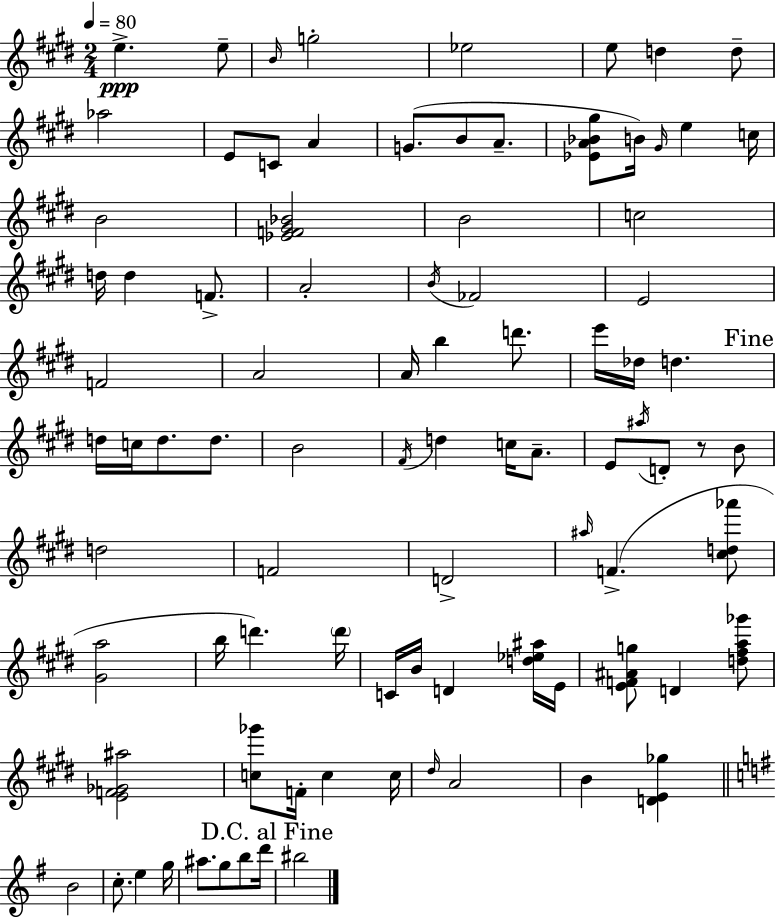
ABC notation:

X:1
T:
M:2/4
L:1/8
Q:1/4=80
K:E
!ppp!!accent!e3 !tenuto!e | {B/2} .=g4 | _e4 | e =d2 !tenuto!=d |
_a4 | E =C A2 | (=G3/2 B !tenuto!A3/2 | [_EA_Bg] =B/2) {G/2} =e2 =c/2 |
B4 | [_E=FG_B]4 | B4 | =c4 |
=d/2 =d2 !accent!=F3/2 | .A4 | {/B/2} _F4 | E4 |
=F4 | A4 | A/2 b2 =d'3/2 | e'/2 _d/2 =d3 "^Fine"|
=d/2 =c/2 =d3/2 =d3/2 | B4 | {/F/2} =d2 =c/2 !tenuto!A3/2 | E {/^a/2} .=D z B |
=d4 | =F4 | !accent!=D4 | {^a/2} (!accent!=F3 [c=d_a'] |
[Ga]4 | b/2 =d'3) =d'/2 | =C/2 B/2 =D2 [=d_e^a]/2 =E/2 | [E=F^A=g] =D2 [=d^f=a_g'] |
[E=F_G^a]4 | [=c_g'] .=F/2 =c2 =c/2 | {d/2} A4 | B2 [=DE_g]2 ||
K:G
B4 | .c3/2 e2 g/2 | ^a3/2 g b d'/2 | ^b4 "^D.C. al Fine"|]